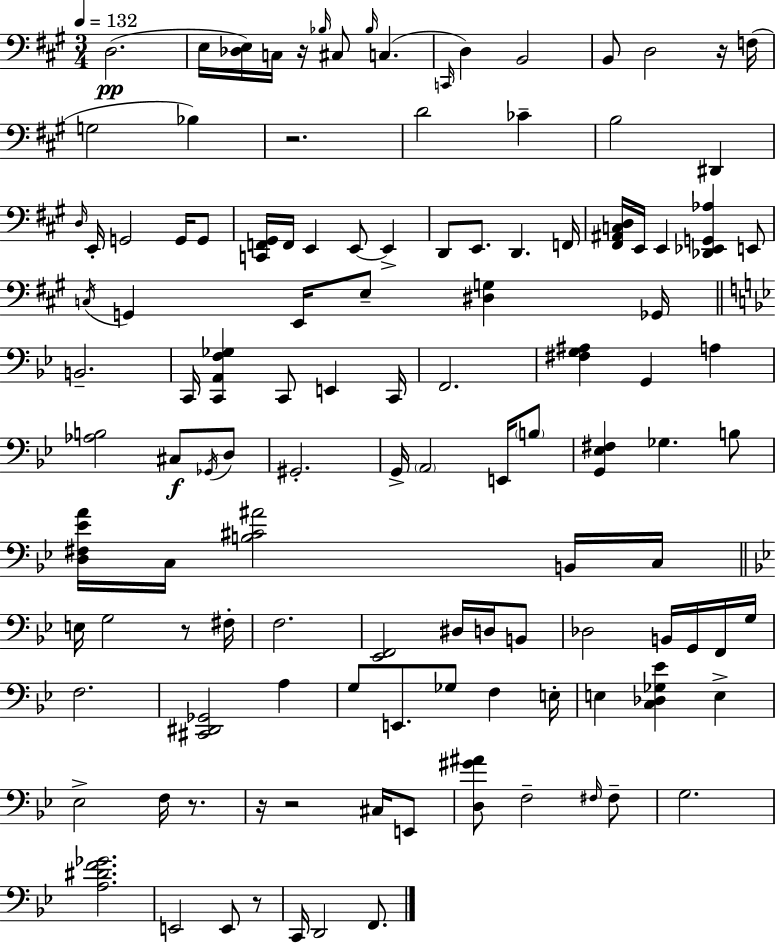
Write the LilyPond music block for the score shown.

{
  \clef bass
  \numericTimeSignature
  \time 3/4
  \key a \major
  \tempo 4 = 132
  d2.(\pp | e16 <des e>16) c16 r16 \grace { bes16 } cis8 \grace { bes16 }( c4. | \grace { c,16 } d4) b,2 | b,8 d2 r16 f16( | \break g2 bes4) | r2. | d'2 ces'4-- | b2 dis,4 | \break \grace { d16 } e,16-. g,2 g,16 g,8 | <c, f, gis,>16 f,16 e,4 e,8~ e,4-> | d,8 e,8. d,4. f,16 | <fis, ais, c d>16 e,16 e,4 <des, ees, g, aes>4 e,8 | \break \acciaccatura { c16 } g,4 e,16 e8-- <dis g>4 ges,16 | \bar "||" \break \key g \minor b,2.-- | c,16 <c, a, f ges>4 c,8 e,4 c,16 | f,2. | <fis g ais>4 g,4 a4 | \break <aes b>2 cis8\f \acciaccatura { ges,16 } d8 | gis,2.-. | g,16-> \parenthesize a,2 e,16 \parenthesize b8 | <g, ees fis>4 ges4. b8 | \break <d fis ees' a'>16 c16 <b cis' ais'>2 b,16 c16 | \bar "||" \break \key bes \major e16 g2 r8 fis16-. | f2. | <ees, f,>2 dis16 d16 b,8 | des2 b,16 g,16 f,16 g16 | \break f2. | <cis, dis, ges,>2 a4 | g8 e,8. ges8 f4 e16-. | e4 <c des ges ees'>4 e4-> | \break ees2-> f16 r8. | r16 r2 cis16 e,8 | <d gis' ais'>8 f2-- \grace { fis16 } fis8-- | g2. | \break <a dis' f' ges'>2. | e,2 e,8 r8 | c,16 d,2 f,8. | \bar "|."
}